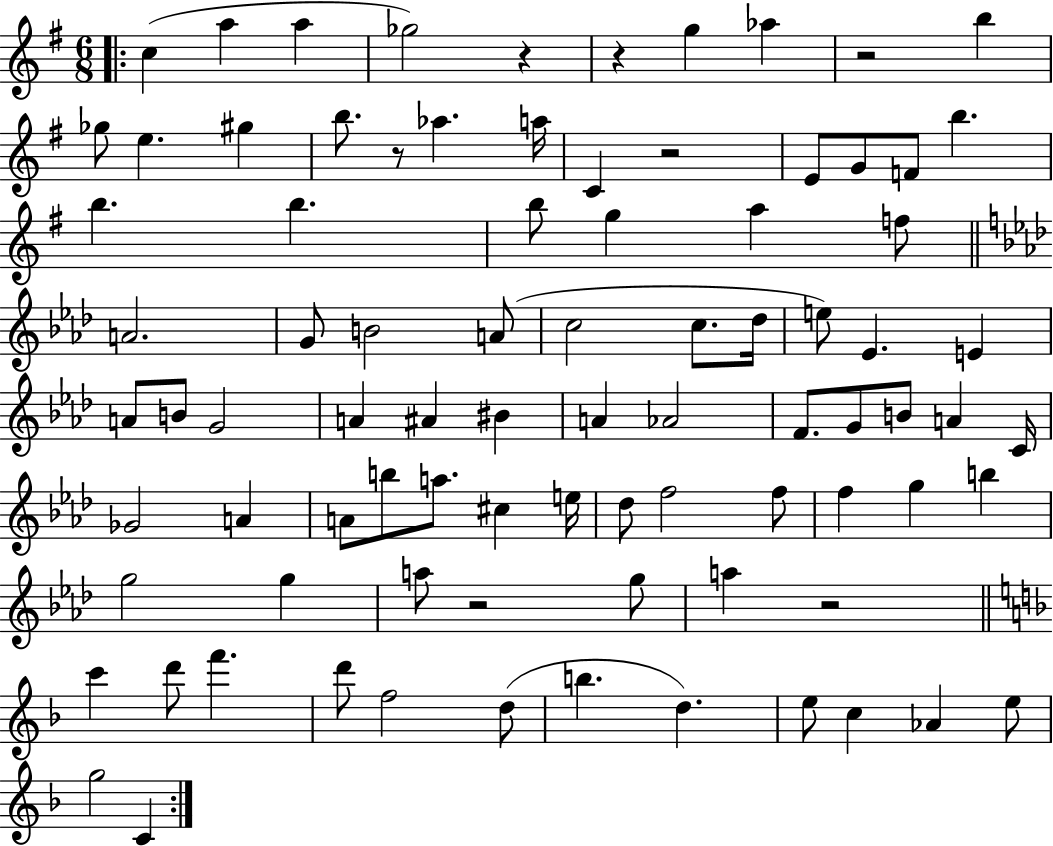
C5/q A5/q A5/q Gb5/h R/q R/q G5/q Ab5/q R/h B5/q Gb5/e E5/q. G#5/q B5/e. R/e Ab5/q. A5/s C4/q R/h E4/e G4/e F4/e B5/q. B5/q. B5/q. B5/e G5/q A5/q F5/e A4/h. G4/e B4/h A4/e C5/h C5/e. Db5/s E5/e Eb4/q. E4/q A4/e B4/e G4/h A4/q A#4/q B#4/q A4/q Ab4/h F4/e. G4/e B4/e A4/q C4/s Gb4/h A4/q A4/e B5/e A5/e. C#5/q E5/s Db5/e F5/h F5/e F5/q G5/q B5/q G5/h G5/q A5/e R/h G5/e A5/q R/h C6/q D6/e F6/q. D6/e F5/h D5/e B5/q. D5/q. E5/e C5/q Ab4/q E5/e G5/h C4/q